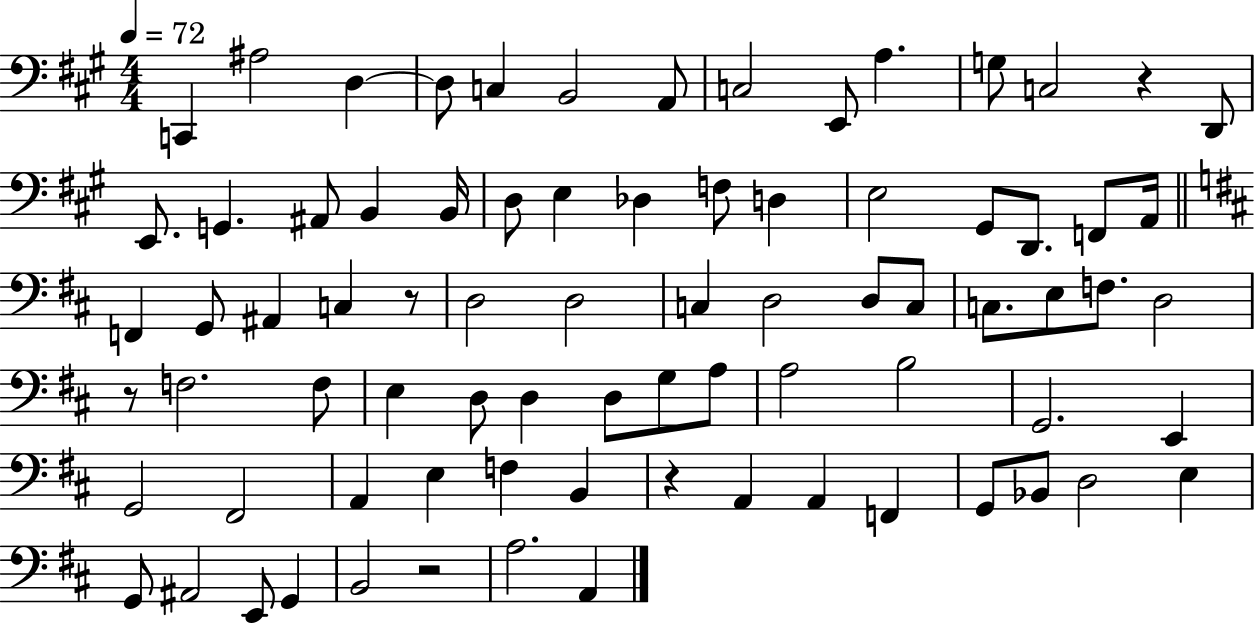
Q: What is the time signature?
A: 4/4